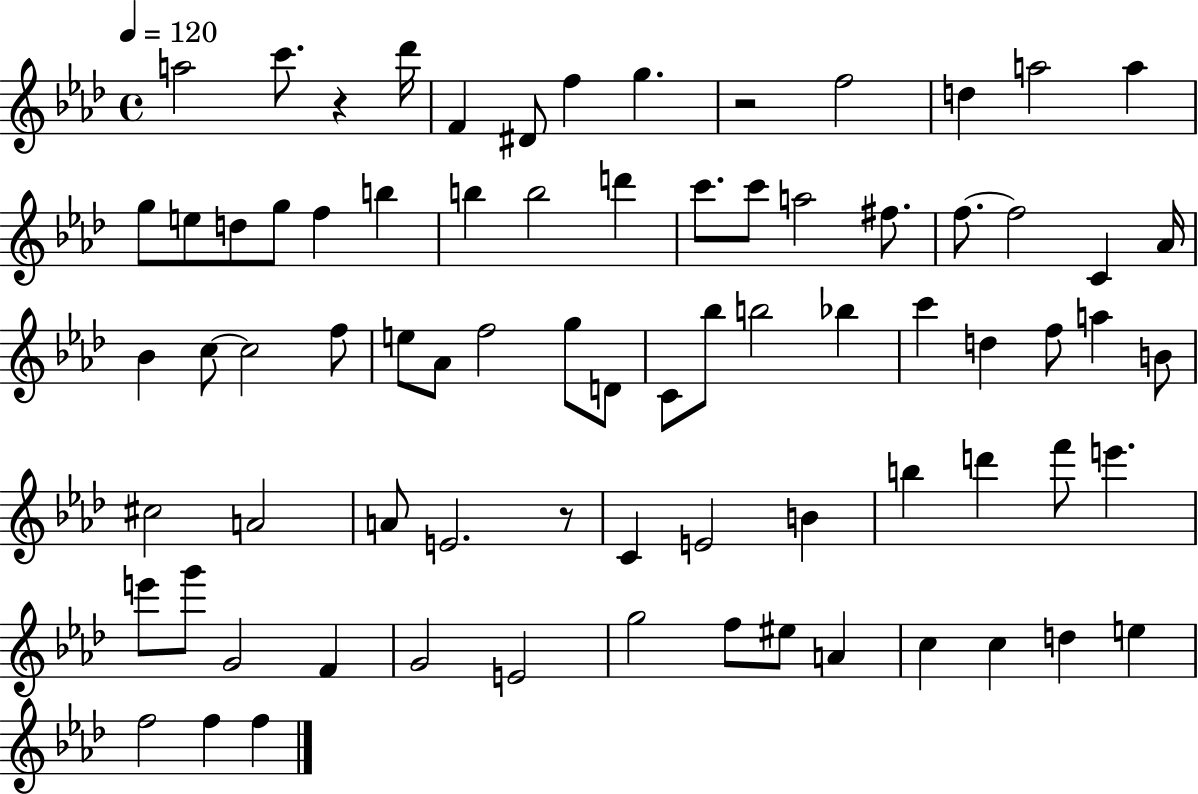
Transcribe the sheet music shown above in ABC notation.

X:1
T:
M:C
L:1/8
Q:1/4=120
K:Ab
=a4 c'3/2 z2 d'/2 | F2 ^D f2 g3 | z4 f4 | =d2 =a4 =a2 |
g =e =d g f2 =b2 | =b2 =b4 =d'2 | c'3/2 c' =a4 ^f3/2 | f3/2- f4 C2 A/2 |
B2 c- c4 f | =e A f4 g =D | C b =b4 _b2 | c'2 =d2 f =a2 =B |
^c4 =A4 | =A =E6 z | C2 =E4 =B2 | =b2 =d'2 f' =e'3 |
=e' g' G4 F2 | G4 =E4 | g4 f ^e =A2 | c2 c2 =d2 =e2 |
f4 f2 f2 |]